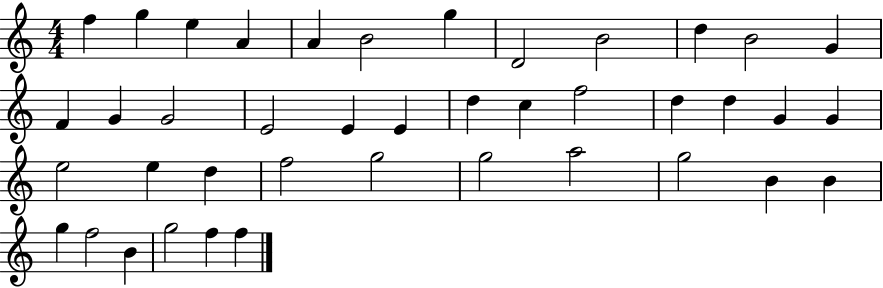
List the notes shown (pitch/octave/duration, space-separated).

F5/q G5/q E5/q A4/q A4/q B4/h G5/q D4/h B4/h D5/q B4/h G4/q F4/q G4/q G4/h E4/h E4/q E4/q D5/q C5/q F5/h D5/q D5/q G4/q G4/q E5/h E5/q D5/q F5/h G5/h G5/h A5/h G5/h B4/q B4/q G5/q F5/h B4/q G5/h F5/q F5/q